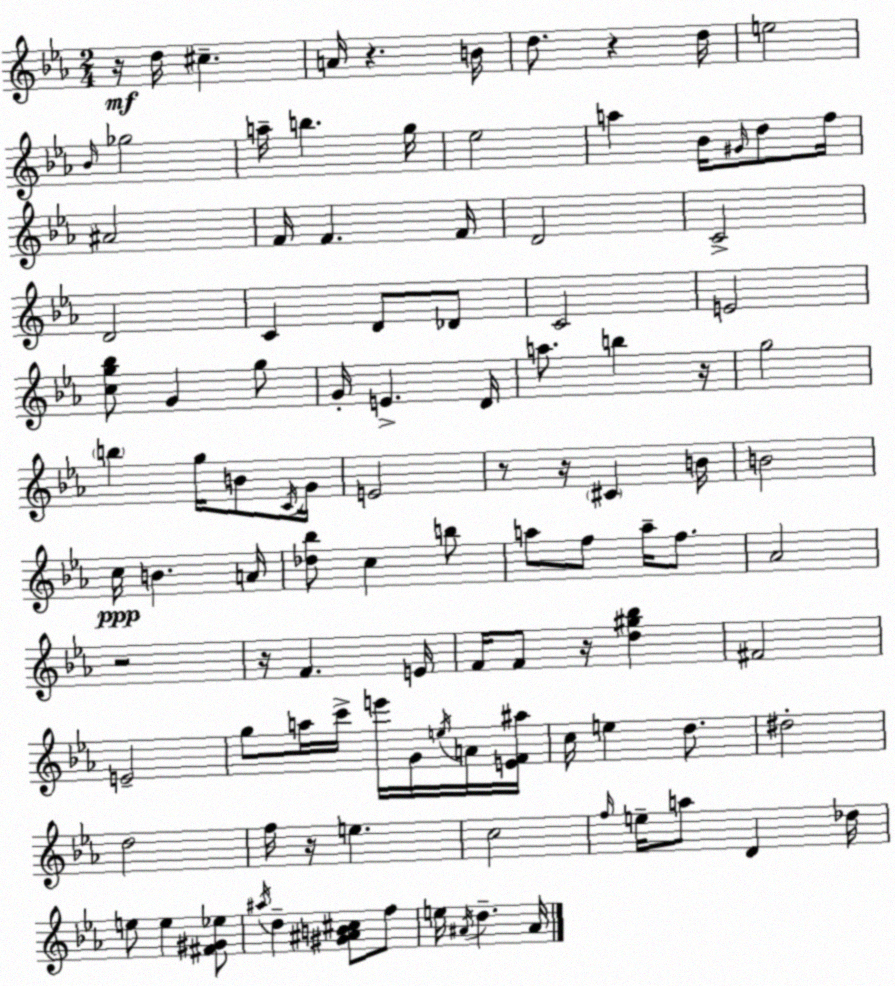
X:1
T:
M:2/4
L:1/8
K:Eb
!mf!z/2 d/2 !tenuto!^c3 | =A/2 z3 =B/2 | d3/2 z2 d/2 | =e4 |
{B/2} _g4 | !tenuto!=a/2 =b3 g/2 | e4 | =a2 B/2 {^G/2} d f/2 |
^A4 | F/2 F3 F/2 | D4 | !accent!C4 |
D4 | C2 D _D | C4 | =E4 |
[cgb] G2 g | .G/2 !accent!=E3 D/2 | =a3/2 =b2 z/2 | g4 |
=b2 g/2 =B {/C/2} G/2 | =E4 | z z/2 ^C2 =B/2 | =B4 |
!ppp!c/2 =B3 =A/2 | [_db] c2 =b | =a f !tenuto!=a/2 f3/2 | A4 |
z4 | z/2 F3 =E/2 | F/2 F z/2 [d^gb]2 | ^F4 |
!tenuto!=E4 | g =a/2 !accent!c'/2 =e'/2 G/2 {/=e/2} =A/2 [=EF^a]/2 | c/2 =e2 d3/2 | .^d4 |
d4 | f/2 z/2 =e3 | c4 | {f/2} !tenuto!=e/2 =a D2 _d/2 |
=e =e2 [^F^G_e] | {/^a/2} !tenuto!d2 [^G^A=B^c] f | =e/2 {/^A/2} !tenuto!d3 ^A/2 |]